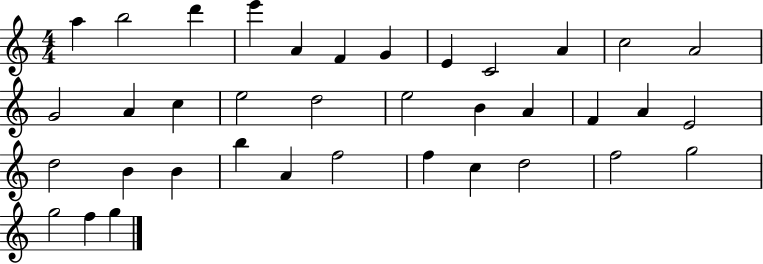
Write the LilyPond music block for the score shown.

{
  \clef treble
  \numericTimeSignature
  \time 4/4
  \key c \major
  a''4 b''2 d'''4 | e'''4 a'4 f'4 g'4 | e'4 c'2 a'4 | c''2 a'2 | \break g'2 a'4 c''4 | e''2 d''2 | e''2 b'4 a'4 | f'4 a'4 e'2 | \break d''2 b'4 b'4 | b''4 a'4 f''2 | f''4 c''4 d''2 | f''2 g''2 | \break g''2 f''4 g''4 | \bar "|."
}